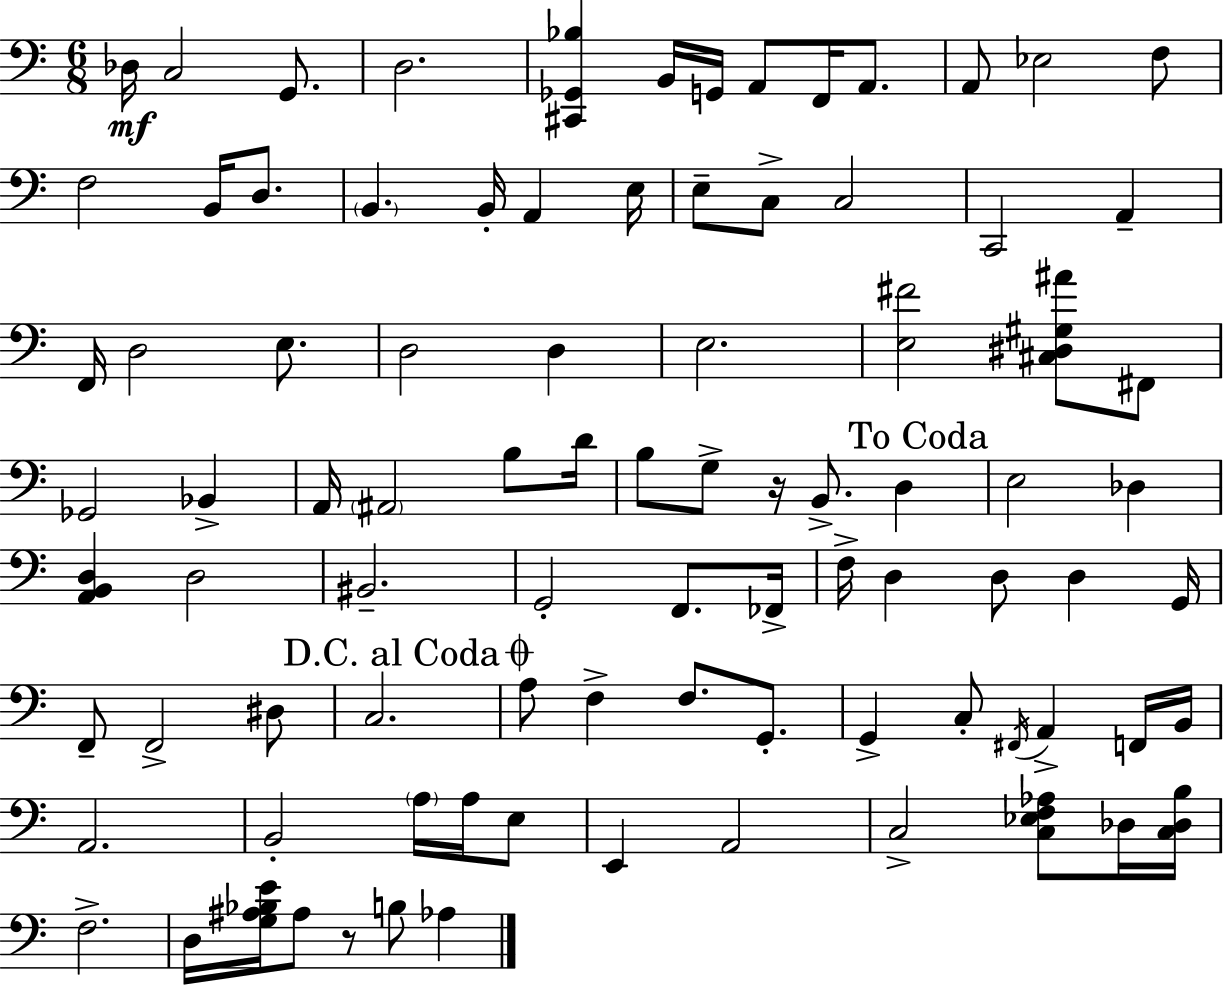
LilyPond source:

{
  \clef bass
  \numericTimeSignature
  \time 6/8
  \key a \minor
  des16\mf c2 g,8. | d2. | <cis, ges, bes>4 b,16 g,16 a,8 f,16 a,8. | a,8 ees2 f8 | \break f2 b,16 d8. | \parenthesize b,4. b,16-. a,4 e16 | e8-- c8-> c2 | c,2 a,4-- | \break f,16 d2 e8. | d2 d4 | e2. | <e fis'>2 <cis dis gis ais'>8 fis,8 | \break ges,2 bes,4-> | a,16 \parenthesize ais,2 b8 d'16 | b8 g8-> r16 b,8.-> d4 | \once \override Score.RehearsalMark.break-visibility = #begin-of-line-invisible \once \override Score.RehearsalMark.self-alignment-X = #RIGHT \mark "To Coda" e2 des4 | \break <a, b, d>4 d2 | bis,2.-- | g,2-. f,8. fes,16-> | f16-> d4 d8 d4 g,16 | \break f,8-- f,2-> dis8 | c2. | \once \override Score.RehearsalMark.break-visibility = #begin-of-line-invisible \once \override Score.RehearsalMark.self-alignment-X = #RIGHT \mark "D.C. al Coda" <>^\markup { \musicglyph "scripts.coda" } a8 f4-> f8. g,8.-. | g,4-> c8-. \acciaccatura { fis,16 } a,4-> f,16 b,16 | \break a,2. | b,2-. \parenthesize a16 a16 e8 | e,4 a,2 | c2-> <c ees f aes>8 des16 <c des b>16 | \break f2.-> | d16 <g ais bes e'>16 ais8 r8 b8 aes4 | \bar "|."
}